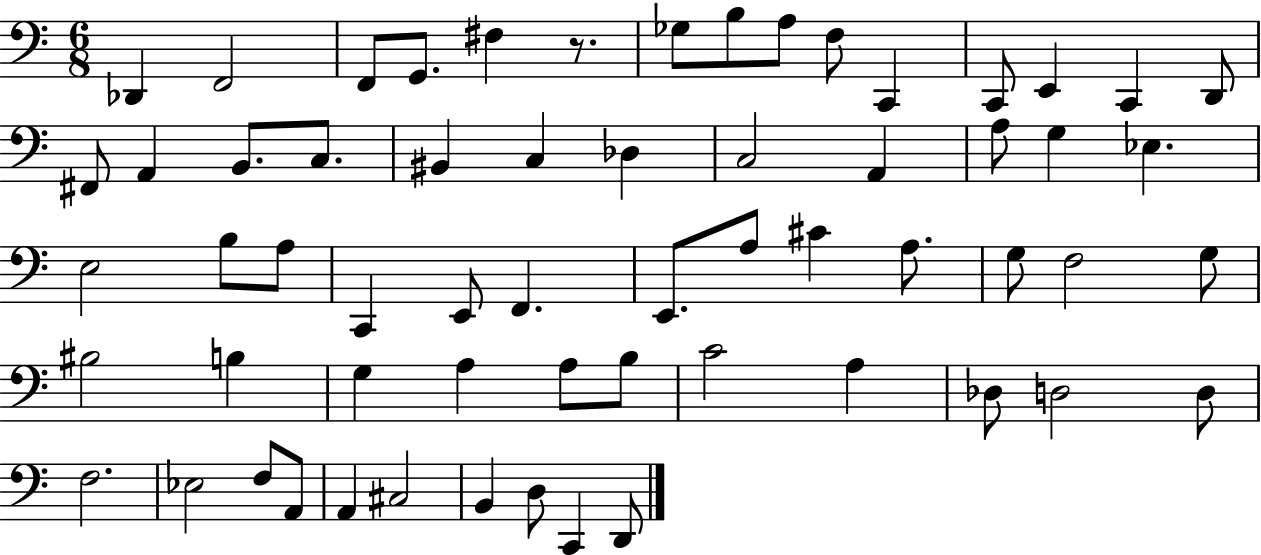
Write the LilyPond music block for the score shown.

{
  \clef bass
  \numericTimeSignature
  \time 6/8
  \key c \major
  des,4 f,2 | f,8 g,8. fis4 r8. | ges8 b8 a8 f8 c,4 | c,8 e,4 c,4 d,8 | \break fis,8 a,4 b,8. c8. | bis,4 c4 des4 | c2 a,4 | a8 g4 ees4. | \break e2 b8 a8 | c,4 e,8 f,4. | e,8. a8 cis'4 a8. | g8 f2 g8 | \break bis2 b4 | g4 a4 a8 b8 | c'2 a4 | des8 d2 d8 | \break f2. | ees2 f8 a,8 | a,4 cis2 | b,4 d8 c,4 d,8 | \break \bar "|."
}